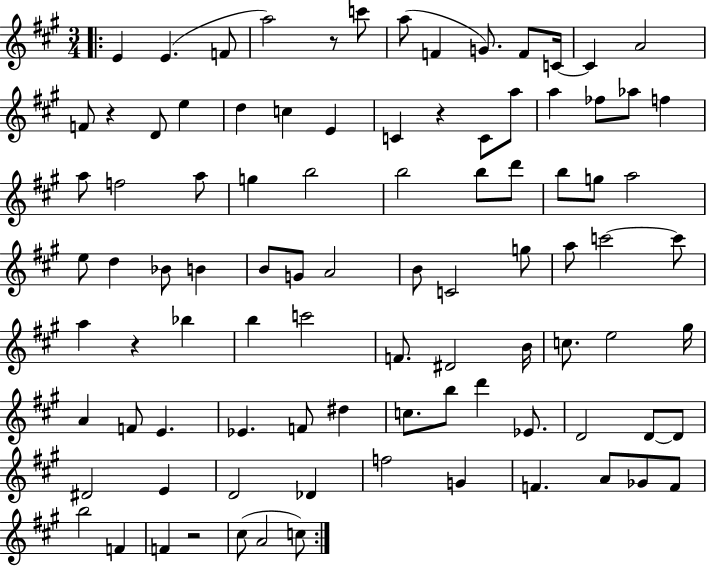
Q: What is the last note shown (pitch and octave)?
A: C5